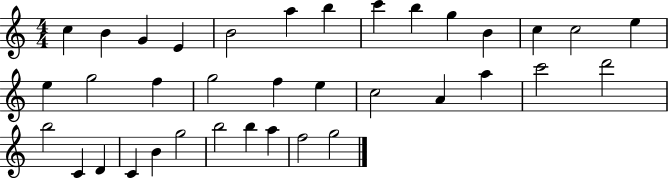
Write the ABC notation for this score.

X:1
T:
M:4/4
L:1/8
K:C
c2 B2 G2 E2 | B4 a2 b2 | c'2 b2 g2 B2 | c2 c4 e2 |
e2 g4 f2 | g4 f2 e2 | c4 A2 a2 | c'4 d'4 |
b4 C2 D2 | C2 B2 g4 | b4 b2 a2 | f4 g4 |]